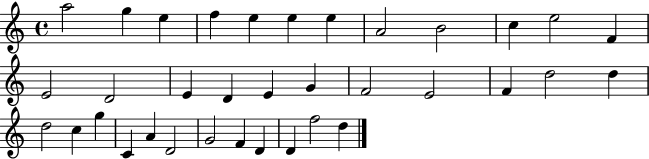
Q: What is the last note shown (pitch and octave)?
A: D5